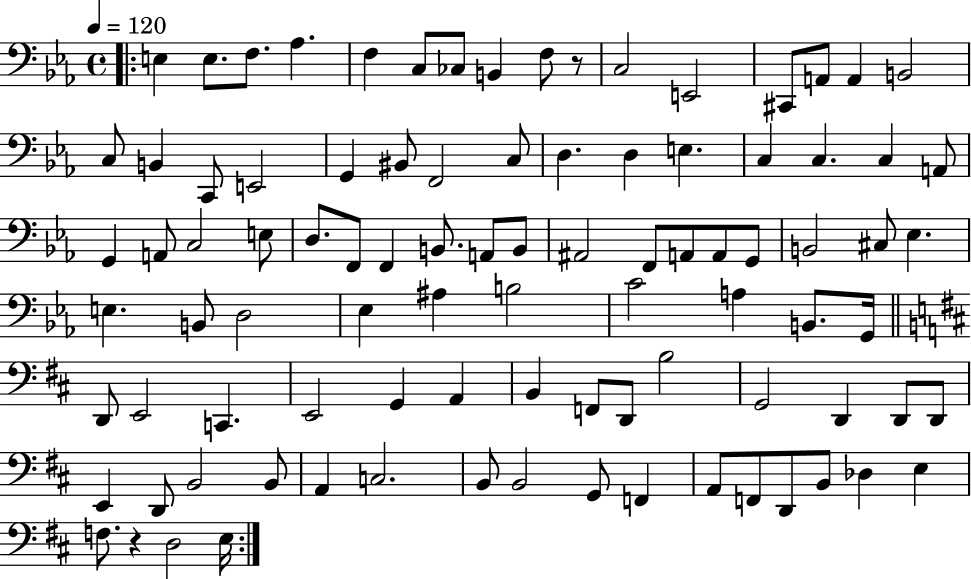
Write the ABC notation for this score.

X:1
T:
M:C
L:1/8
Q:1/4=120
K:Eb clef=bass
|: =E,2 =E,3/2 F,3/2 A,3 | F,2 C, _C, =B,,2 F, z | C,4 =E,,4 | ^C,, =A,, =A,,2 =B,,4 |
C, =B,,2 C,, =E,,4 | G,,2 ^B,, F,,4 C, | D,3 D,2 =E,3 | C,2 C,3 C,2 =A,, |
G,,2 =A,, C,4 =E, | D,3/2 F,, F,,2 =B,,3/2 =A,, =B,, | ^A,,4 F,, =A,, =A,, G,, | =B,,4 ^C, E,3 |
=E,3 =B,, D,4 | E,2 ^A,2 =B,4 | C4 =A,2 =B,,3/2 G,,/2 ||
K:Bm clef=bass
D,, E,,4 =C,,3 | E,,4 G,,2 A,,2 | B,,2 =F,, D,, B,4 | G,,4 D,,2 D,, D,, |
E,,2 D,, B,,4 B,, | A,,2 =C,6 | B,, B,,4 G,, =F,,2 | A,, =F,, D,, B,, _D,2 E,2 |
=F,3/2 z2 D,4 E,/2 :|